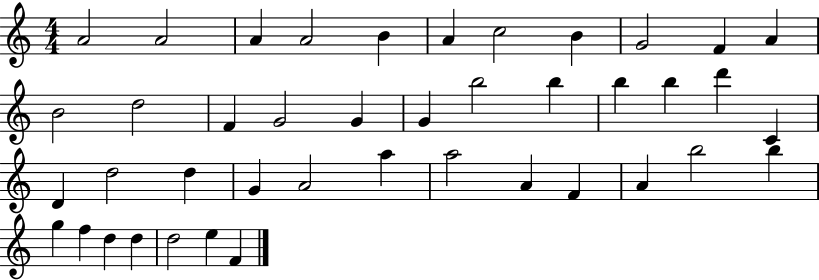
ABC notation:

X:1
T:
M:4/4
L:1/8
K:C
A4 A4 | A2 A4 B2 | A2 c4 B2 | G4 F2 A2 |
B4 d4 | F2 G4 G2 | G2 b4 b2 | b2 b2 d'2 C2 |
D2 d4 d2 | G2 A4 a2 | a4 A2 F2 | A2 b4 b2 |
g2 f2 d2 d2 | d4 e2 F2 |]